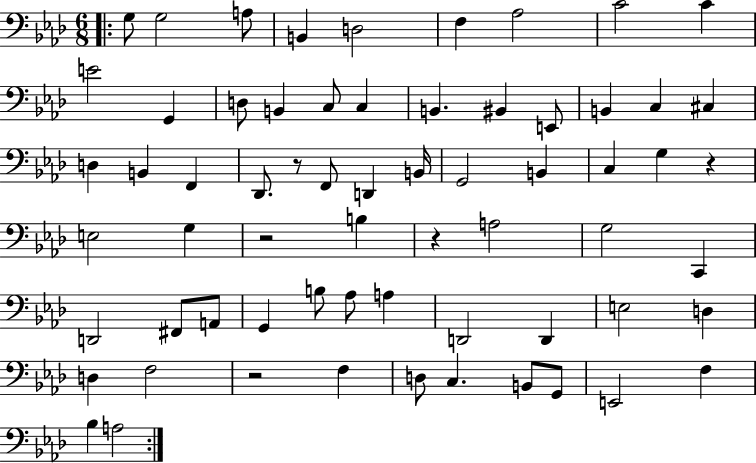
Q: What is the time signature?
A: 6/8